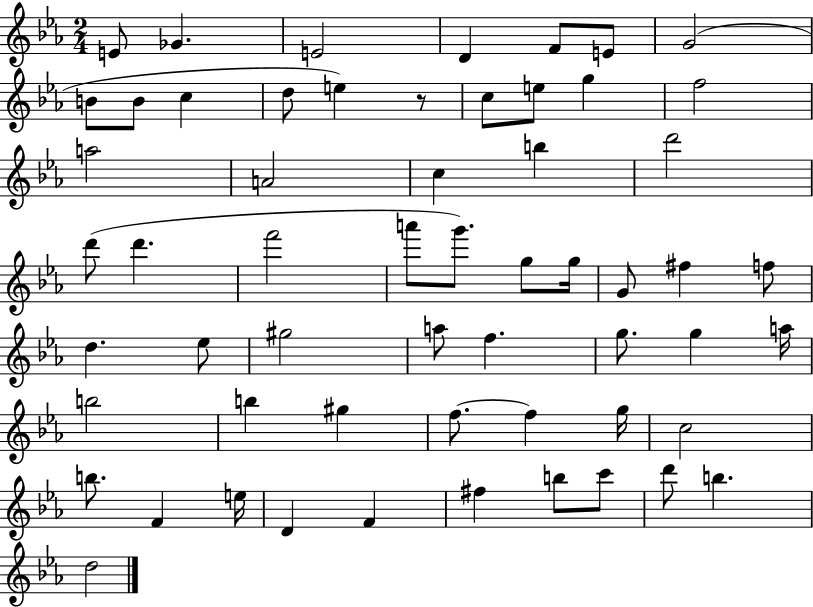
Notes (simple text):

E4/e Gb4/q. E4/h D4/q F4/e E4/e G4/h B4/e B4/e C5/q D5/e E5/q R/e C5/e E5/e G5/q F5/h A5/h A4/h C5/q B5/q D6/h D6/e D6/q. F6/h A6/e G6/e. G5/e G5/s G4/e F#5/q F5/e D5/q. Eb5/e G#5/h A5/e F5/q. G5/e. G5/q A5/s B5/h B5/q G#5/q F5/e. F5/q G5/s C5/h B5/e. F4/q E5/s D4/q F4/q F#5/q B5/e C6/e D6/e B5/q. D5/h